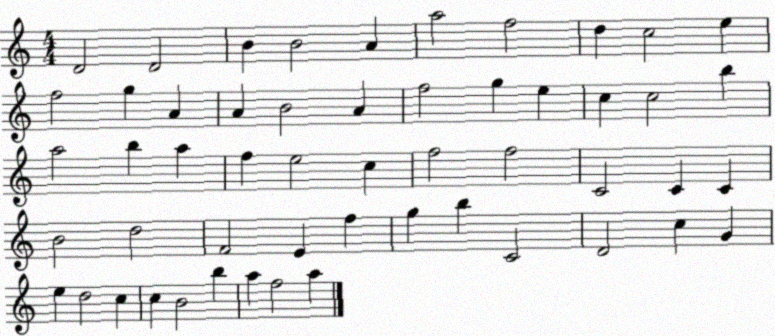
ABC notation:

X:1
T:
M:4/4
L:1/8
K:C
D4 D4 | B2 B4 A2 | a4 f4 | d2 c4 e2 |
f4 g2 A2 | A2 B4 A2 | f4 g2 e2 | c2 c4 b2 |
a4 b2 a2 | f2 e4 c2 | f4 f4 | C4 C2 C2 |
B4 d4 | F4 E2 f2 | g2 b2 C4 | D4 c2 G2 |
e2 d4 c2 | c2 B4 b2 | a2 f4 a2 |]